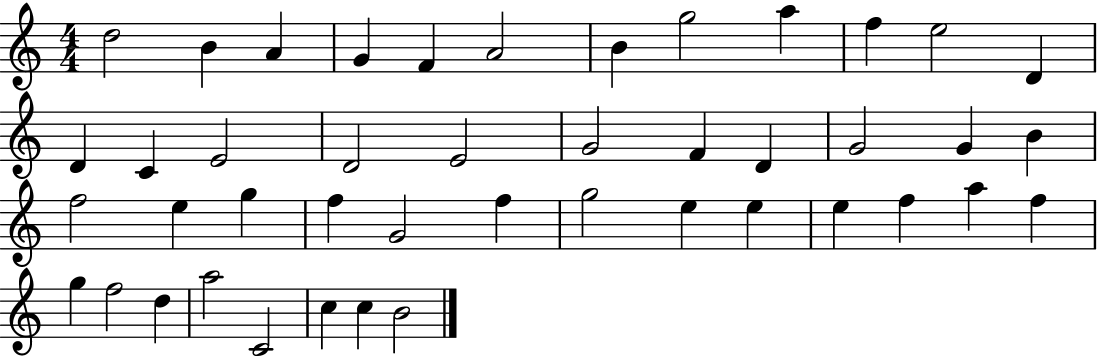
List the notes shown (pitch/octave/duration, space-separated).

D5/h B4/q A4/q G4/q F4/q A4/h B4/q G5/h A5/q F5/q E5/h D4/q D4/q C4/q E4/h D4/h E4/h G4/h F4/q D4/q G4/h G4/q B4/q F5/h E5/q G5/q F5/q G4/h F5/q G5/h E5/q E5/q E5/q F5/q A5/q F5/q G5/q F5/h D5/q A5/h C4/h C5/q C5/q B4/h